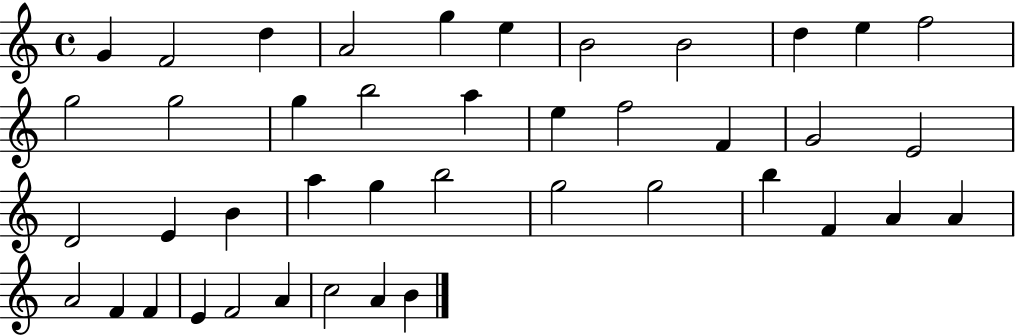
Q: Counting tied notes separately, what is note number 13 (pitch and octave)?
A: G5